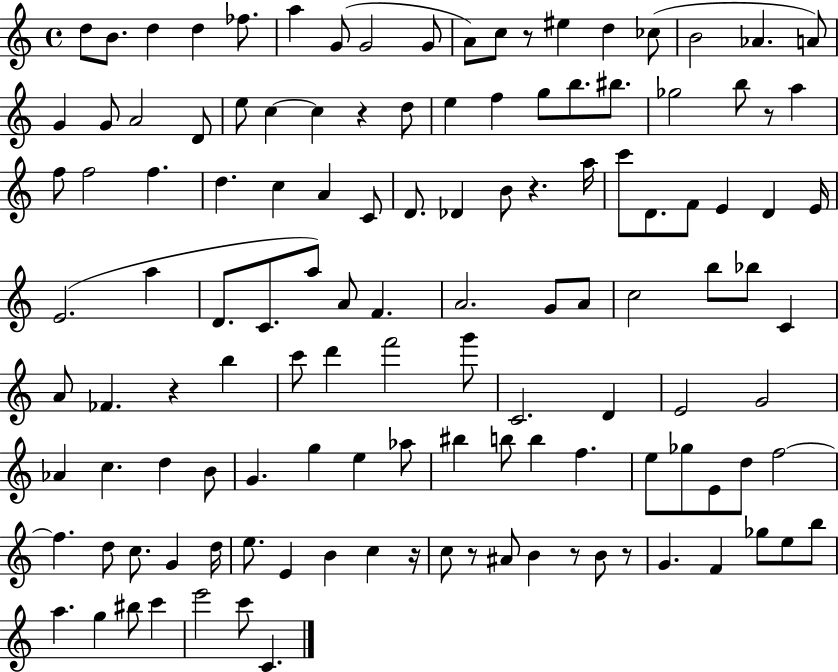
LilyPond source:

{
  \clef treble
  \time 4/4
  \defaultTimeSignature
  \key c \major
  d''8 b'8. d''4 d''4 fes''8. | a''4 g'8( g'2 g'8 | a'8) c''8 r8 eis''4 d''4 ces''8( | b'2 aes'4. a'8) | \break g'4 g'8 a'2 d'8 | e''8 c''4~ c''4 r4 d''8 | e''4 f''4 g''8 b''8. bis''8. | ges''2 b''8 r8 a''4 | \break f''8 f''2 f''4. | d''4. c''4 a'4 c'8 | d'8. des'4 b'8 r4. a''16 | c'''8 d'8. f'8 e'4 d'4 e'16 | \break e'2.( a''4 | d'8. c'8. a''8) a'8 f'4. | a'2. g'8 a'8 | c''2 b''8 bes''8 c'4 | \break a'8 fes'4. r4 b''4 | c'''8 d'''4 f'''2 g'''8 | c'2. d'4 | e'2 g'2 | \break aes'4 c''4. d''4 b'8 | g'4. g''4 e''4 aes''8 | bis''4 b''8 b''4 f''4. | e''8 ges''8 e'8 d''8 f''2~ | \break f''4. d''8 c''8. g'4 d''16 | e''8. e'4 b'4 c''4 r16 | c''8 r8 ais'8 b'4 r8 b'8 r8 | g'4. f'4 ges''8 e''8 b''8 | \break a''4. g''4 bis''8 c'''4 | e'''2 c'''8 c'4. | \bar "|."
}